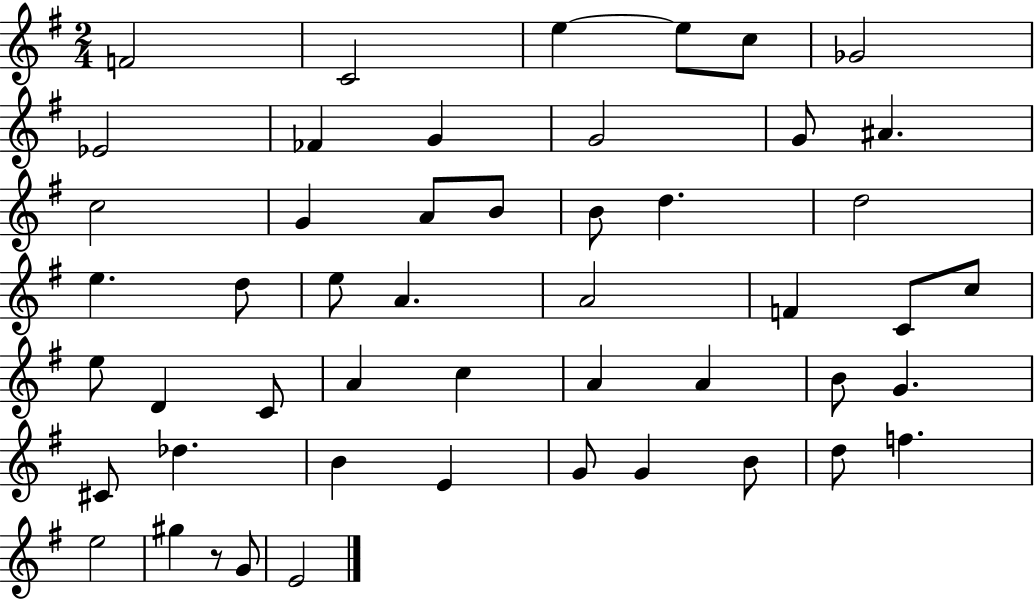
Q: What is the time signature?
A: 2/4